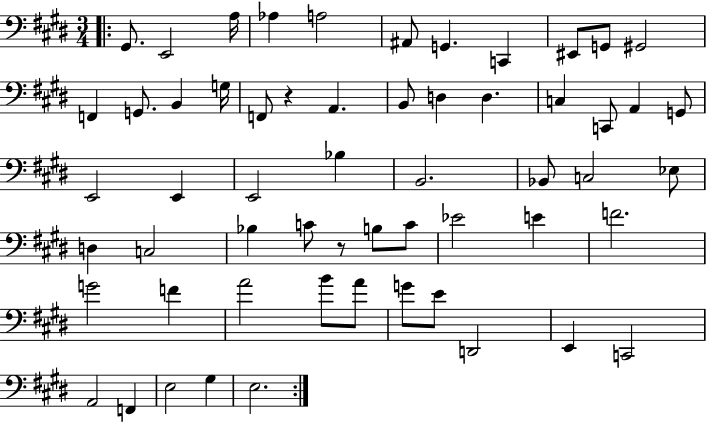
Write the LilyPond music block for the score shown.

{
  \clef bass
  \numericTimeSignature
  \time 3/4
  \key e \major
  \repeat volta 2 { \bar ".|:" gis,8. e,2 a16 | aes4 a2 | ais,8 g,4. c,4 | eis,8 g,8 gis,2 | \break f,4 g,8. b,4 g16 | f,8 r4 a,4. | b,8 d4 d4. | c4 c,8 a,4 g,8 | \break e,2 e,4 | e,2 bes4 | b,2. | bes,8 c2 ees8 | \break d4 c2 | bes4 c'8 r8 b8 c'8 | ees'2 e'4 | f'2. | \break g'2 f'4 | a'2 b'8 a'8 | g'8 e'8 d,2 | e,4 c,2 | \break a,2 f,4 | e2 gis4 | e2. | }
}